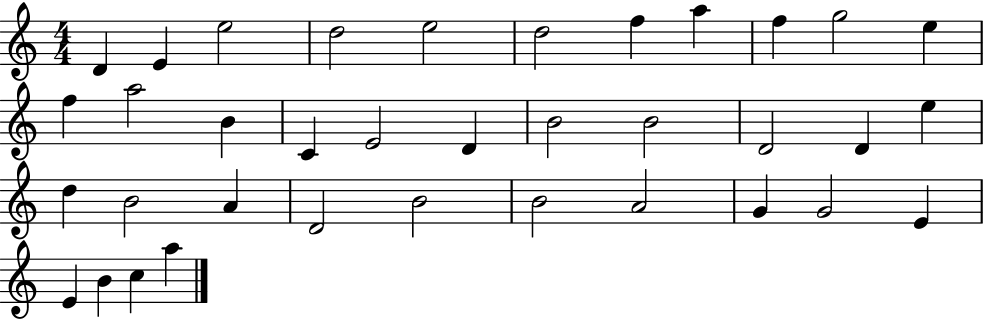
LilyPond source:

{
  \clef treble
  \numericTimeSignature
  \time 4/4
  \key c \major
  d'4 e'4 e''2 | d''2 e''2 | d''2 f''4 a''4 | f''4 g''2 e''4 | \break f''4 a''2 b'4 | c'4 e'2 d'4 | b'2 b'2 | d'2 d'4 e''4 | \break d''4 b'2 a'4 | d'2 b'2 | b'2 a'2 | g'4 g'2 e'4 | \break e'4 b'4 c''4 a''4 | \bar "|."
}